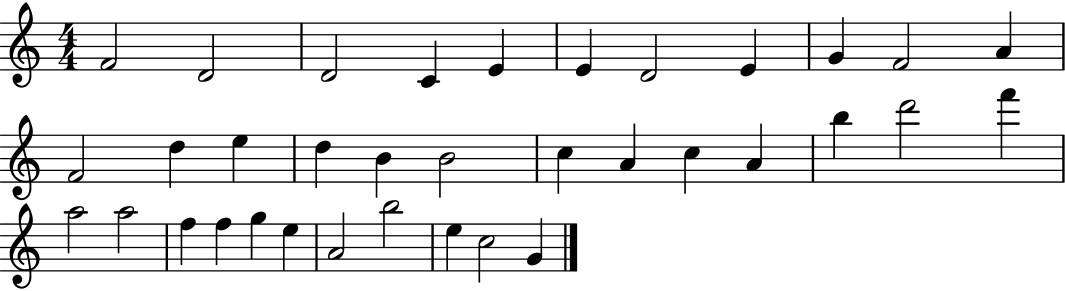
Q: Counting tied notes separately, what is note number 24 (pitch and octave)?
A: F6